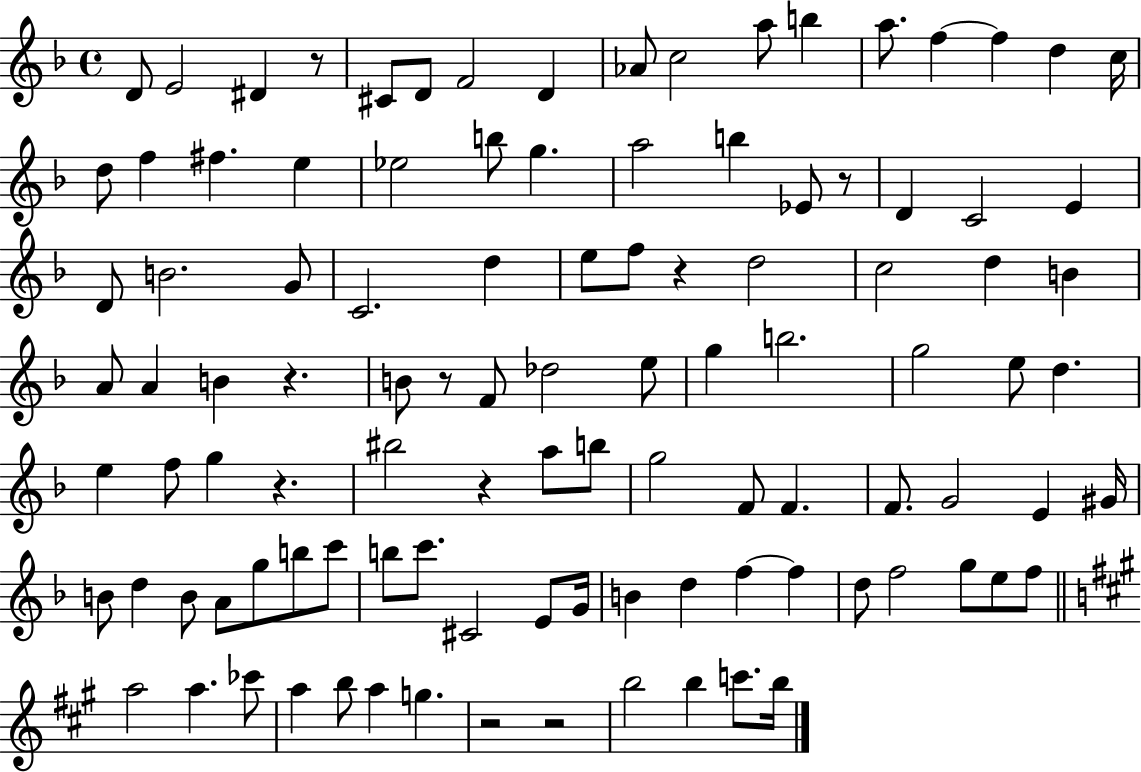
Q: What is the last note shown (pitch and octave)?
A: B5